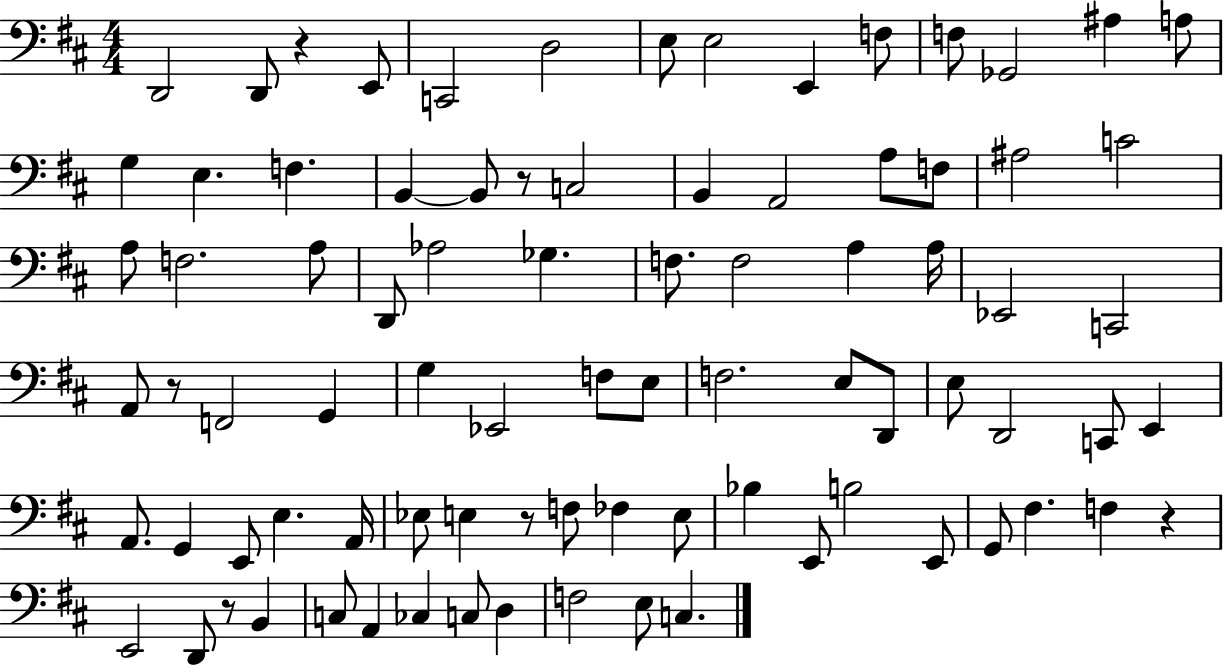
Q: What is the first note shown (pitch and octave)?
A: D2